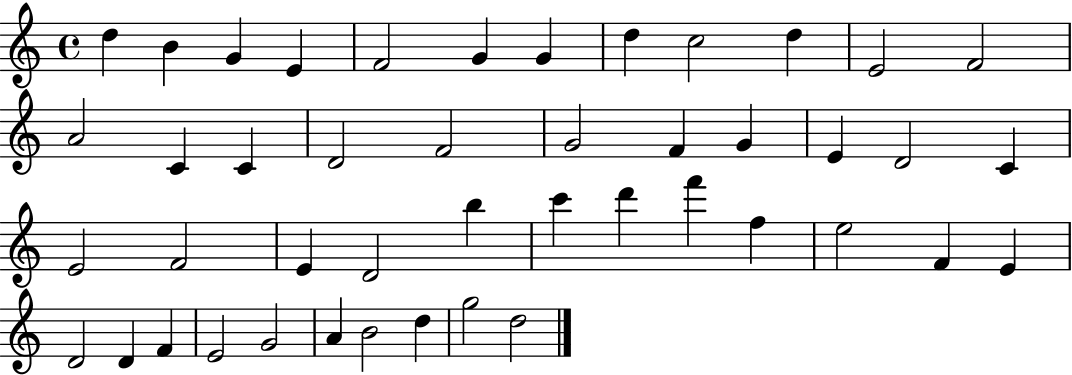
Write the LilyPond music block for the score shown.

{
  \clef treble
  \time 4/4
  \defaultTimeSignature
  \key c \major
  d''4 b'4 g'4 e'4 | f'2 g'4 g'4 | d''4 c''2 d''4 | e'2 f'2 | \break a'2 c'4 c'4 | d'2 f'2 | g'2 f'4 g'4 | e'4 d'2 c'4 | \break e'2 f'2 | e'4 d'2 b''4 | c'''4 d'''4 f'''4 f''4 | e''2 f'4 e'4 | \break d'2 d'4 f'4 | e'2 g'2 | a'4 b'2 d''4 | g''2 d''2 | \break \bar "|."
}